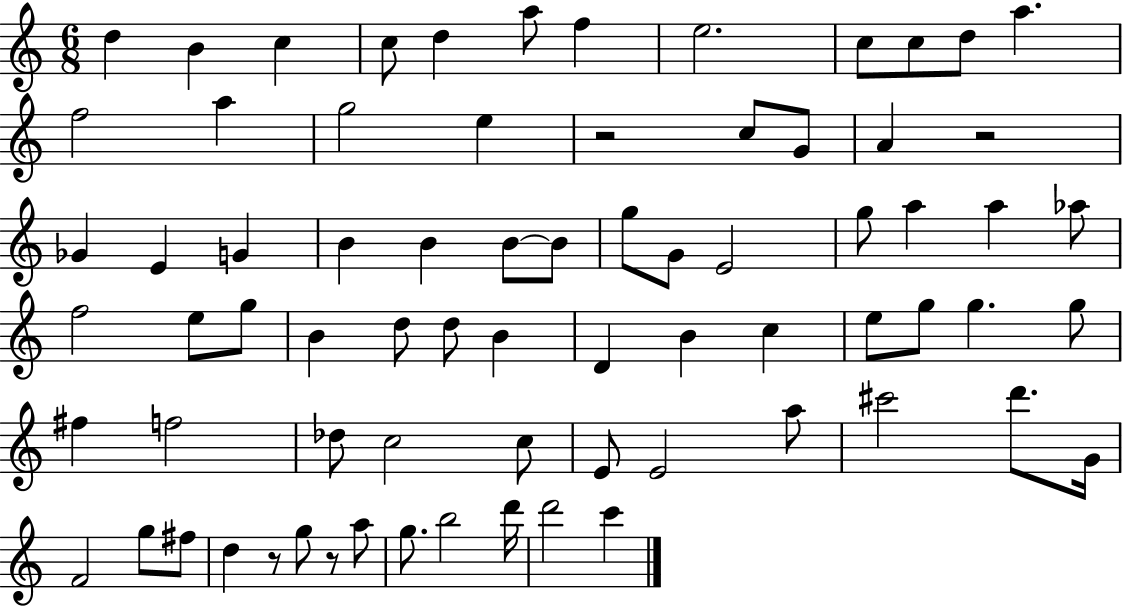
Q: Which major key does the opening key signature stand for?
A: C major